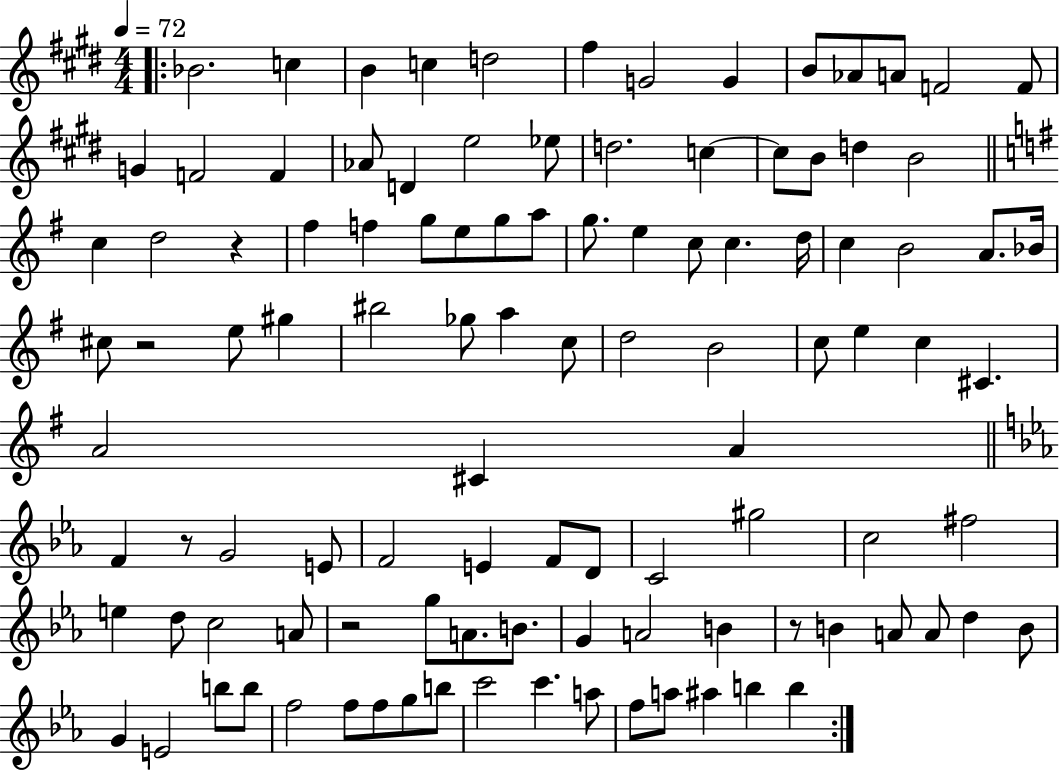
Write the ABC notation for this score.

X:1
T:
M:4/4
L:1/8
Q:1/4=72
K:E
|: _B6 =c2 | B2 =c2 =d4 | f2 =G4 =G2 | B _A =A =F4 =F |
=G2 =F4 =F2 | _A =D2 e4 _e | =d6 =c2- | =c B =d2 B4 ||
K:G
c2 d4 z2 | f2 =f2 g e g a | g3/2 e2 c c3 d/2 | c2 B4 A3/2 _B/2 |
^c z4 e ^g2 | ^b4 _g a2 c | d4 B4 | c e2 c2 ^C3 |
A4 ^C2 A2 ||
K:Eb
F2 z G4 =E | F4 =E2 F D | C4 ^g4 | c4 ^f4 |
=e2 d c4 =A | z4 g =A3/2 =B3/2 | G2 =A4 =B2 | z =B2 =A =A d2 =B |
G2 =E4 =b =b | f4 f f g =b | c'4 c'3 =a | f =a ^a2 =b2 =b2 :|